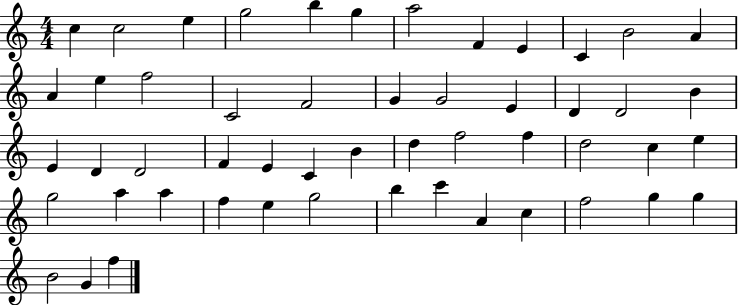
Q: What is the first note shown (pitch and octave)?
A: C5